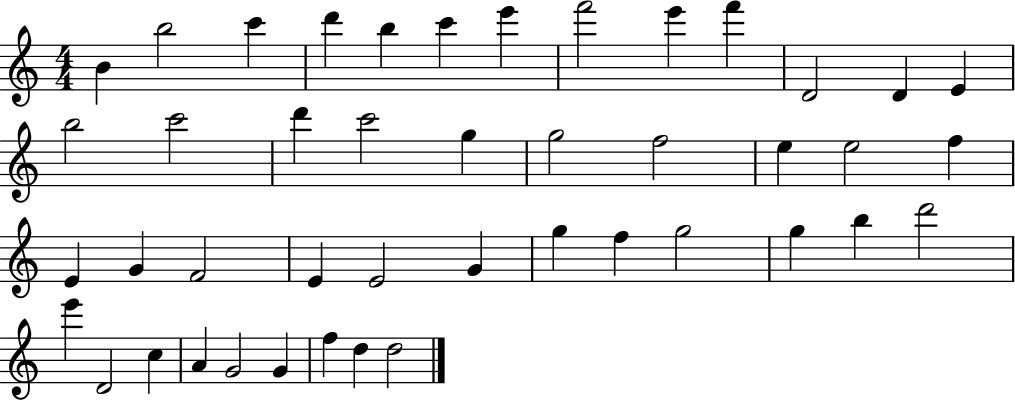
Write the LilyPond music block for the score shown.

{
  \clef treble
  \numericTimeSignature
  \time 4/4
  \key c \major
  b'4 b''2 c'''4 | d'''4 b''4 c'''4 e'''4 | f'''2 e'''4 f'''4 | d'2 d'4 e'4 | \break b''2 c'''2 | d'''4 c'''2 g''4 | g''2 f''2 | e''4 e''2 f''4 | \break e'4 g'4 f'2 | e'4 e'2 g'4 | g''4 f''4 g''2 | g''4 b''4 d'''2 | \break e'''4 d'2 c''4 | a'4 g'2 g'4 | f''4 d''4 d''2 | \bar "|."
}